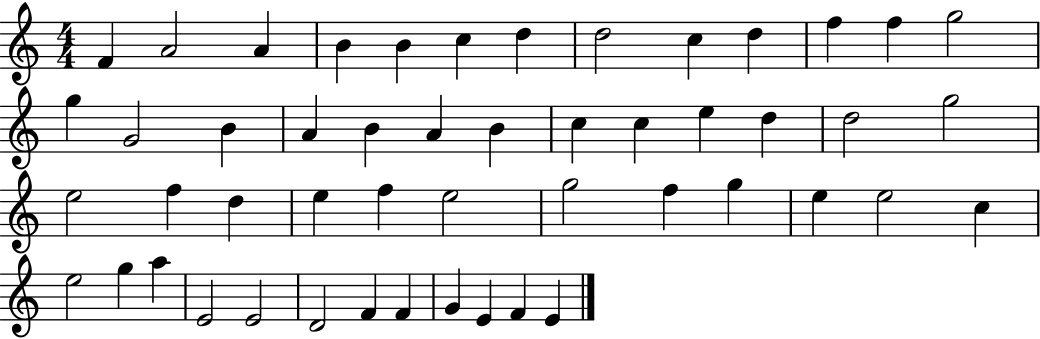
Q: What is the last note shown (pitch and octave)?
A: E4